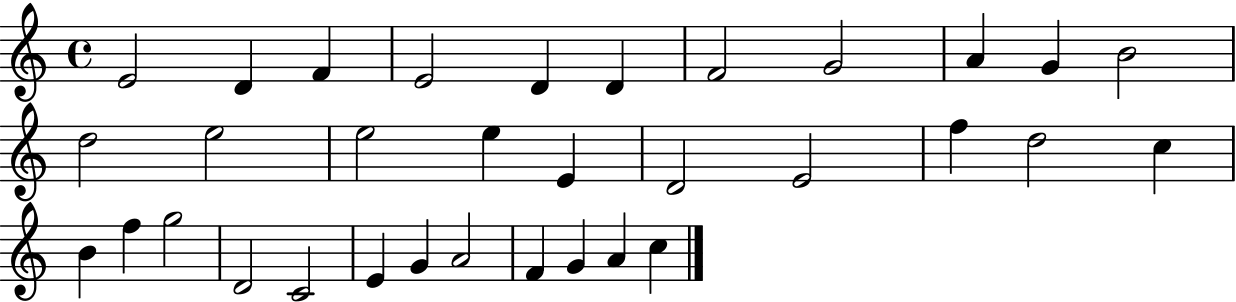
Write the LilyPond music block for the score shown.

{
  \clef treble
  \time 4/4
  \defaultTimeSignature
  \key c \major
  e'2 d'4 f'4 | e'2 d'4 d'4 | f'2 g'2 | a'4 g'4 b'2 | \break d''2 e''2 | e''2 e''4 e'4 | d'2 e'2 | f''4 d''2 c''4 | \break b'4 f''4 g''2 | d'2 c'2 | e'4 g'4 a'2 | f'4 g'4 a'4 c''4 | \break \bar "|."
}